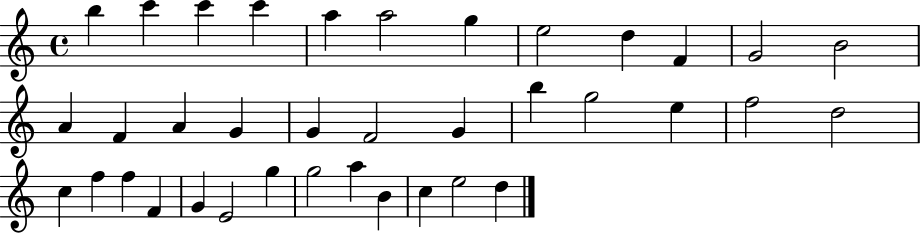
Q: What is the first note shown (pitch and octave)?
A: B5